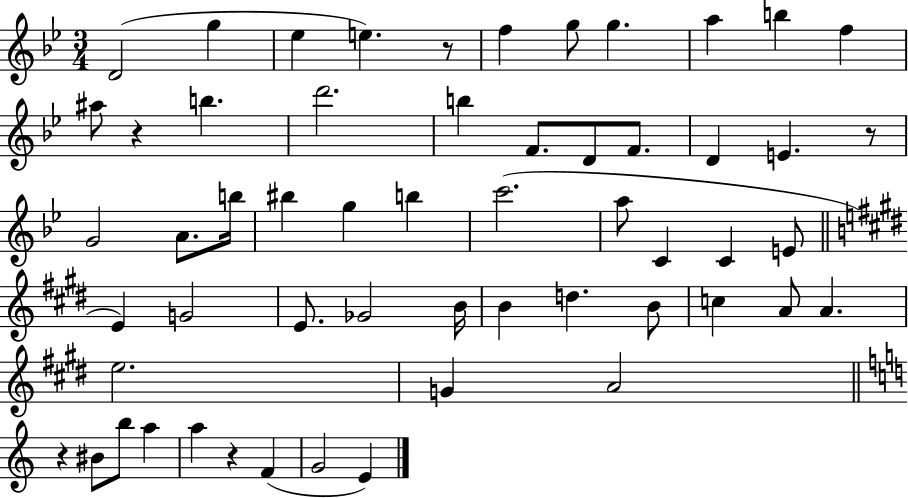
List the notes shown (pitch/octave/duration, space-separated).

D4/h G5/q Eb5/q E5/q. R/e F5/q G5/e G5/q. A5/q B5/q F5/q A#5/e R/q B5/q. D6/h. B5/q F4/e. D4/e F4/e. D4/q E4/q. R/e G4/h A4/e. B5/s B#5/q G5/q B5/q C6/h. A5/e C4/q C4/q E4/e E4/q G4/h E4/e. Gb4/h B4/s B4/q D5/q. B4/e C5/q A4/e A4/q. E5/h. G4/q A4/h R/q B#4/e B5/e A5/q A5/q R/q F4/q G4/h E4/q